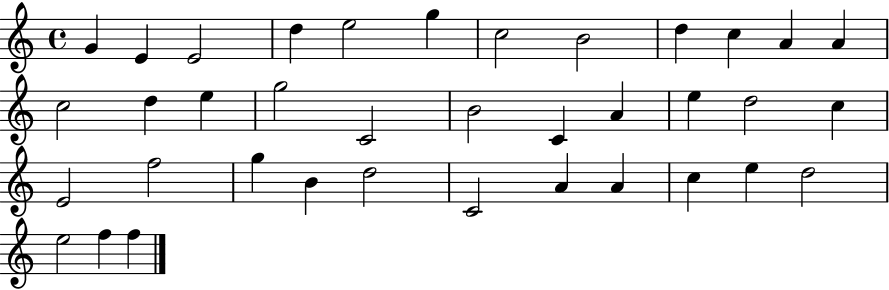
X:1
T:
M:C
L:1/8
K:C
G2 E2 E4 | d2 e4 g2 | c4 B4 | d2 c2 A2 A2 |
c4 d2 e2 | g4 C4 | B4 C2 A2 | e2 d4 c2 |
E4 f4 | g2 B2 d4 | C4 A2 A2 | c2 e2 d4 |
e4 f2 f2 |]